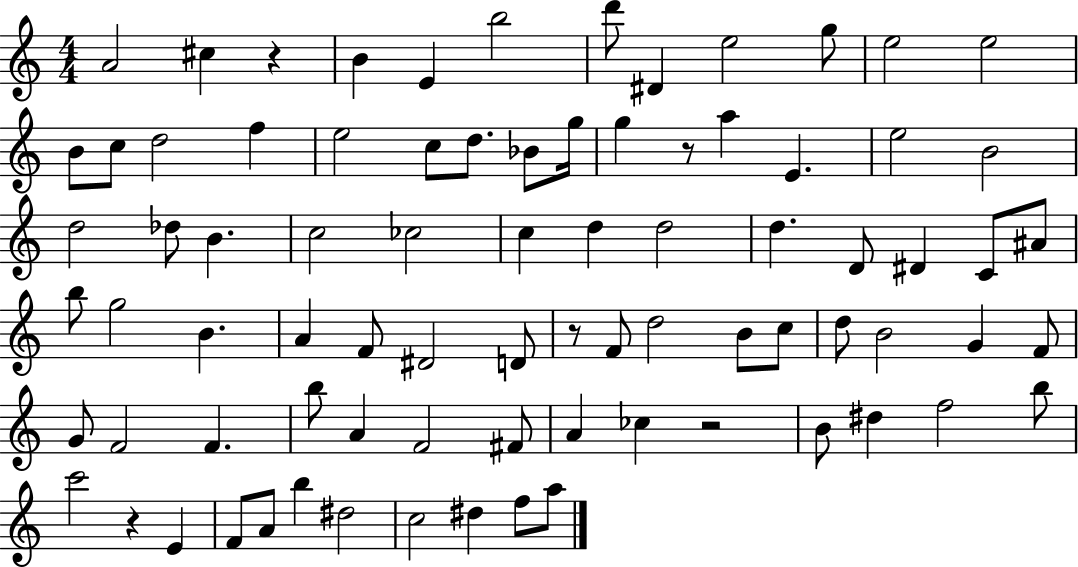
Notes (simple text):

A4/h C#5/q R/q B4/q E4/q B5/h D6/e D#4/q E5/h G5/e E5/h E5/h B4/e C5/e D5/h F5/q E5/h C5/e D5/e. Bb4/e G5/s G5/q R/e A5/q E4/q. E5/h B4/h D5/h Db5/e B4/q. C5/h Cb5/h C5/q D5/q D5/h D5/q. D4/e D#4/q C4/e A#4/e B5/e G5/h B4/q. A4/q F4/e D#4/h D4/e R/e F4/e D5/h B4/e C5/e D5/e B4/h G4/q F4/e G4/e F4/h F4/q. B5/e A4/q F4/h F#4/e A4/q Cb5/q R/h B4/e D#5/q F5/h B5/e C6/h R/q E4/q F4/e A4/e B5/q D#5/h C5/h D#5/q F5/e A5/e